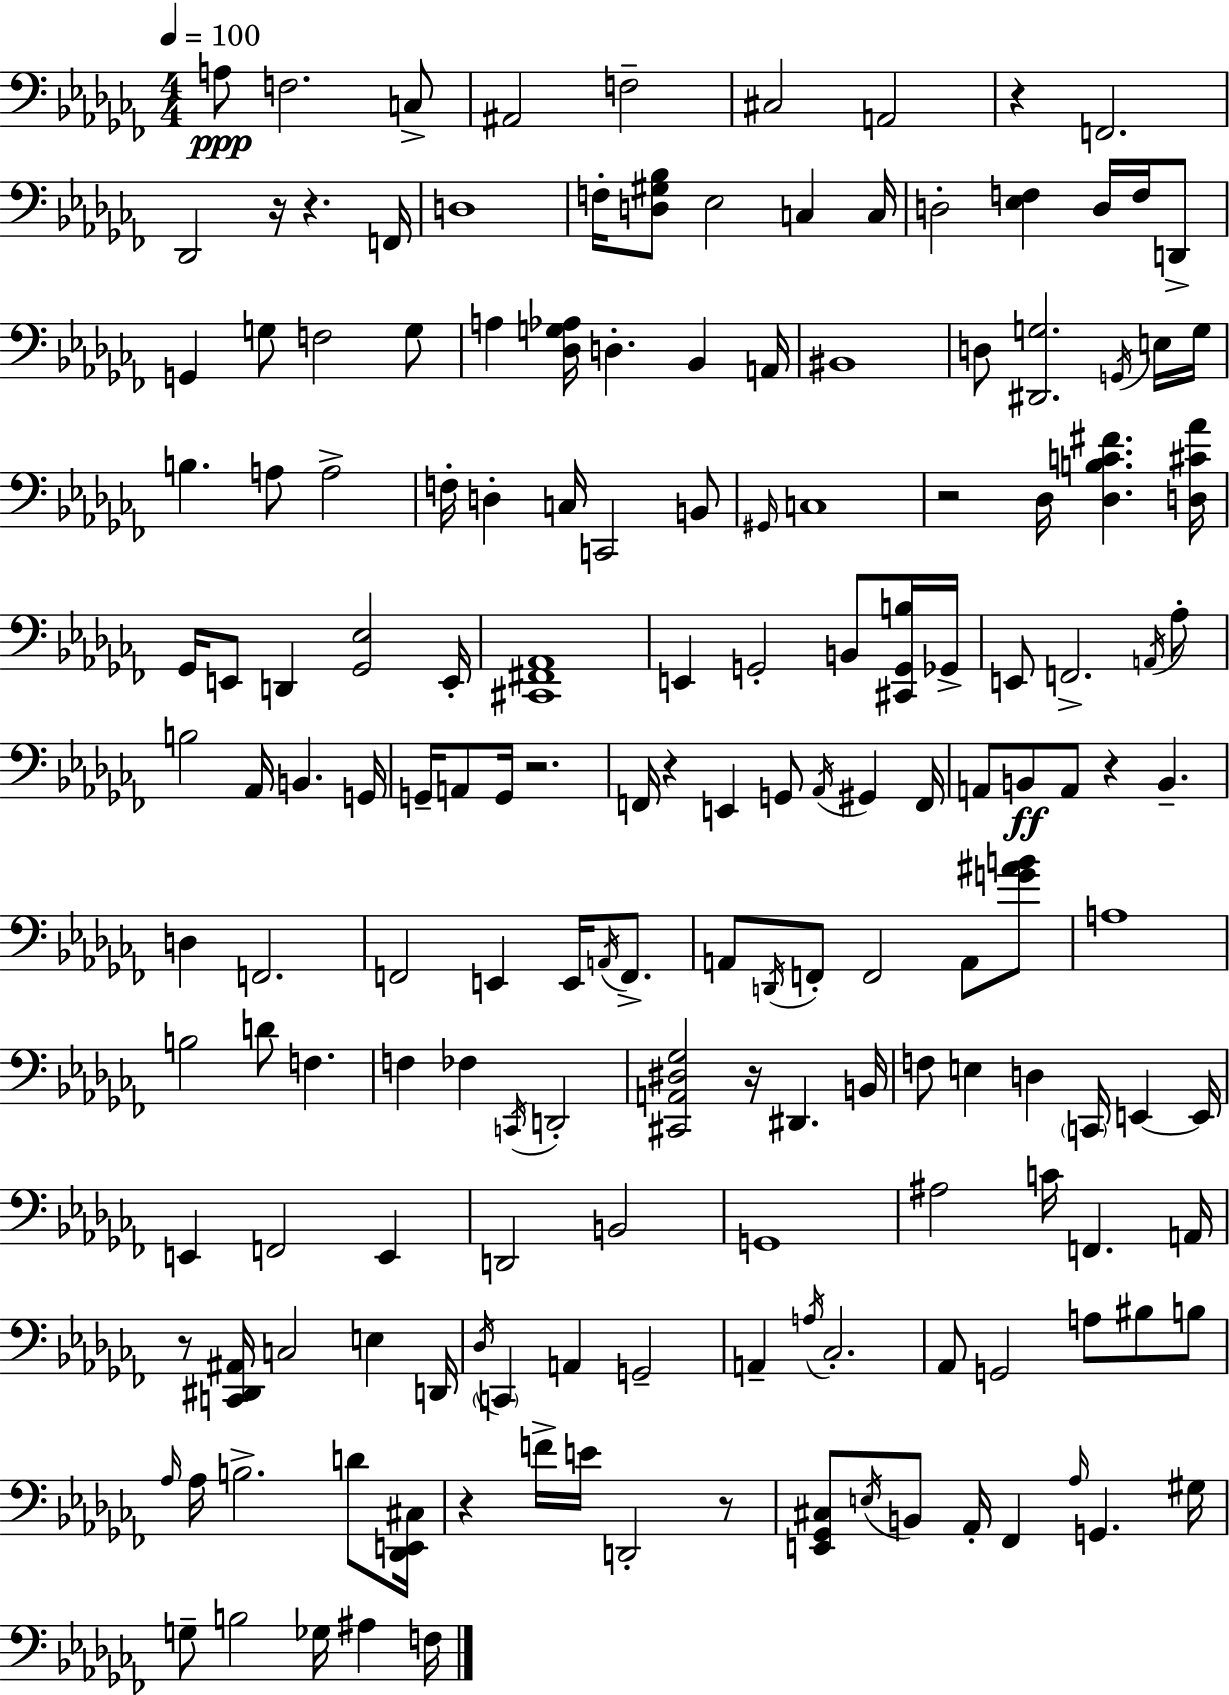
X:1
T:
M:4/4
L:1/8
Q:1/4=100
K:Abm clef=bass
!ppp!=A, =F,6 !accent!=C, | ^A,,4 !tenuto!=F,4 | ^C,4 =A,,4 | z2 =F,,6 |
D,,4 z/2 z3 =F,,/2 | =D,8 | .=F,/2 [=D,^G,B,] E,4 =C,2 =C,/2 | .=D,4 [E,=F,]2 =D,/2 =F,/2 !accent!=D,, |
=G,,2 =G, =F,4 =G, | =A,2 [D,=G,_A,]/2 .=D,3 B,,2 =A,,/2 | ^B,,8 | =D, [^D,,=G,]6 {/=G,,/2} =E,/2 =G,/2 |
=B,3 =A, !accent!=A,4 | .=F,/2 .=D,2 =C,/2 =C,,4 =B,, | {^G,,/2} =C,8 | z4 D,/2 [D,=B,=C^F]3 [=D,^CA]/2 |
G,,/2 =E,, =D,,2 [G,,_E,]4 .=E,,/2 | [^C,,^F,,A,,]8 | =E,,2 .=G,,4 =B,, [^C,,=G,,=B,]/2 !accent!_G,,/2 | =E,, !accent!=F,,6 {/=A,,/2} ._A, |
=B,4 A,,/2 =B,,3 =G,,/2 | !tenuto!=G,,/2 =A,, =G,,/2 z6 | =F,,/2 z2 =E,,2 =G,, {/A,,/2} ^G,,2 =F,,/2 | =A,, !ff!=B,, =A,, z2 !tenuto!=B,,3 |
=D,2 =F,,6 | =F,,4 =E,,2 =E,,/2 {/=A,,/2} !accent!=F,,3/2 | =A,, {/=D,,/2} .=F,, =F,,4 =A,, [=G^A=B] | =A,8 |
=B,4 =D =F,3 | =F,2 _F,2 {/=C,,/2} .=D,,4 | [^C,,=A,,^D,G,]4 z/2 ^D,,3 =B,,/2 | =F, =E,2 =D,2 =C,,/2 =E,,2- =E,,/2 |
=E,,2 =F,,4 =E,,2 | =D,,4 =B,,4 | =G,,8 | ^A,4 =C/2 =F,,3 =A,,/2 |
z [=C,,^D,,^A,,]/2 =C,4 =E,2 =D,,/2 | {/D,/2} =C,,2 =A,,2 !tenuto!=G,,4 | !tenuto!=A,,2 {/=A,/2} .C,6 | A,, =G,,4 =A, ^B, =B, |
{A,/2} A,/2 !accent!=B,6 =D [_D,,=E,,^C,]/2 | z2 !accent!=F/2 =E/2 .=D,,4 z | [=E,,G,,^C,] {/=E,/2} =B,, .A,,/2 F,,2 {A,/2} =G,,3 ^G,/2 | !tenuto!=G, =B,4 _G,/2 ^A,2 =F,/2 |]